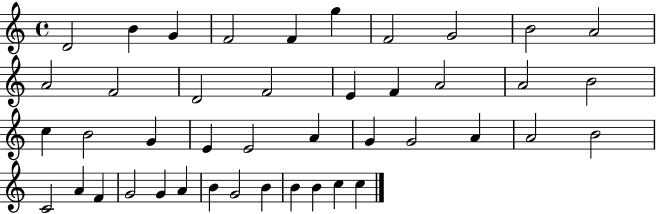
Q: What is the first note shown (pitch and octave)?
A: D4